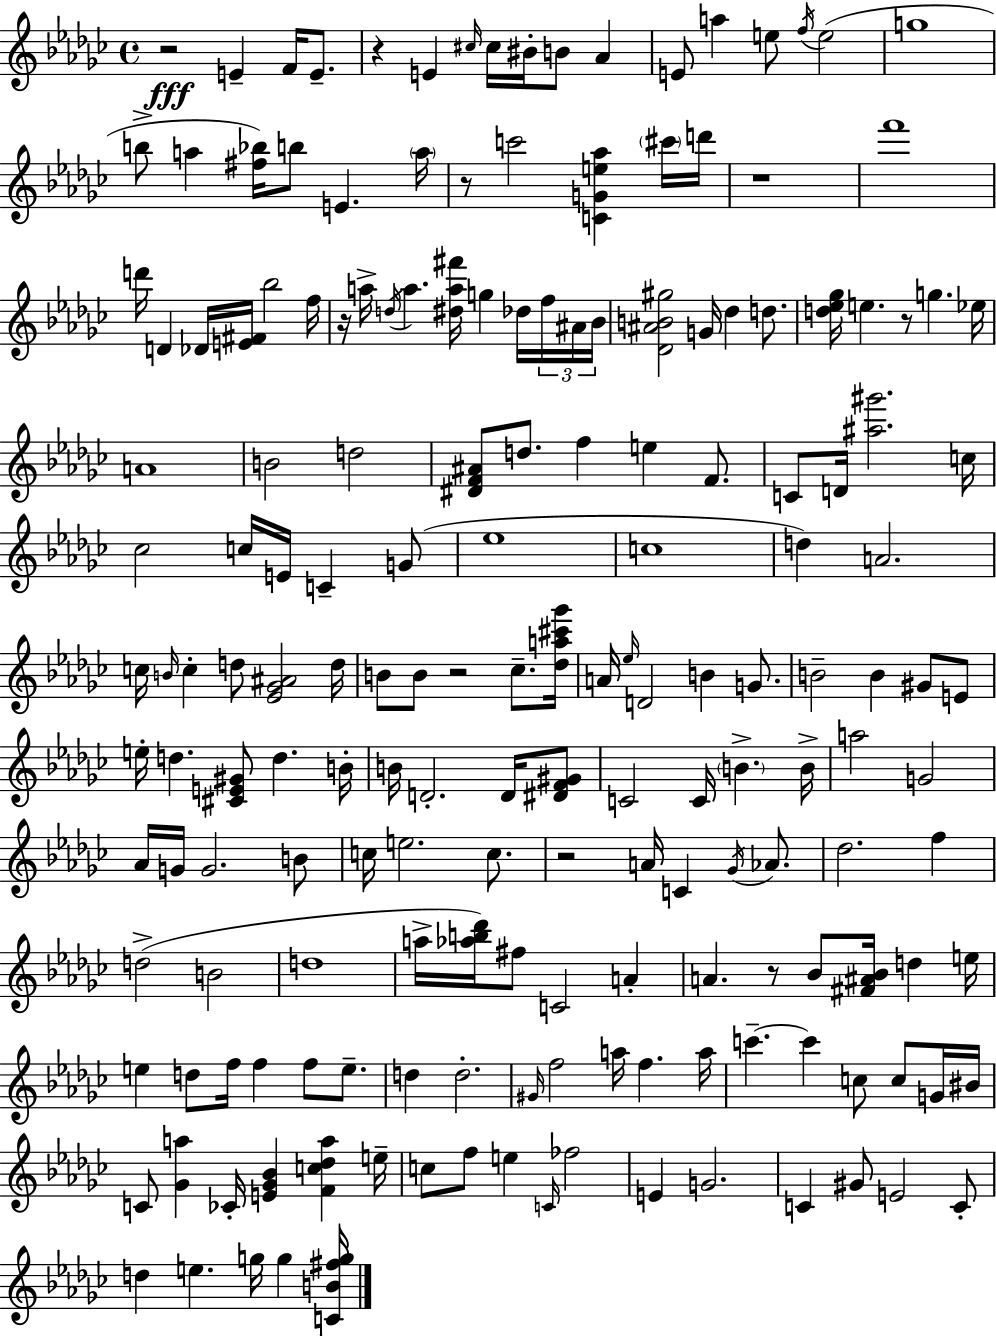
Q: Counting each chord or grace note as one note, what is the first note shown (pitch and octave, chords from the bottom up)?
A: E4